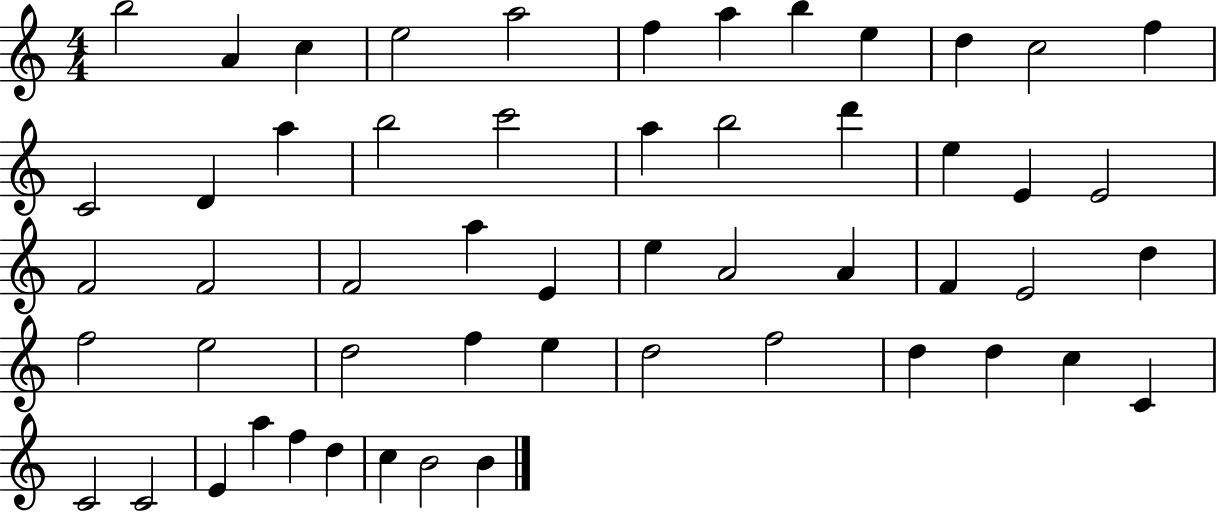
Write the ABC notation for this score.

X:1
T:
M:4/4
L:1/8
K:C
b4 A2 c2 | e4 a4 | f2 a2 b2 e2 | d2 c4 f2 |
C4 D2 a2 | b4 c'4 | a2 b4 d'2 | e2 E2 E4 |
F4 F4 | F4 a2 E2 | e2 A4 A2 | F2 E4 d2 |
f4 e4 | d4 f2 e2 | d4 f4 | d2 d2 c2 C2 |
C4 C4 | E2 a2 f2 d2 | c2 B4 B2 |]